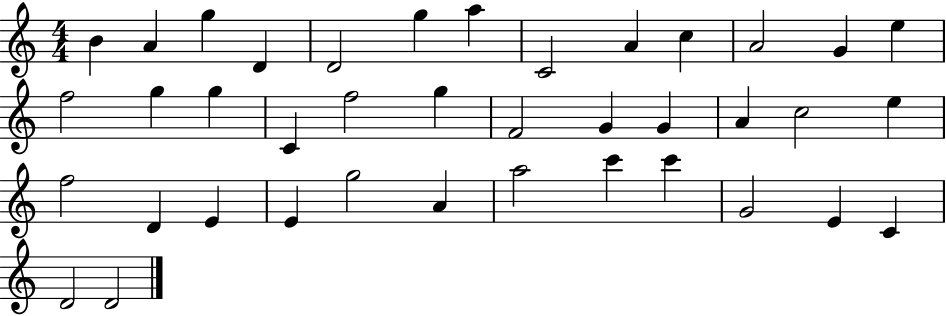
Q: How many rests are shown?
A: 0